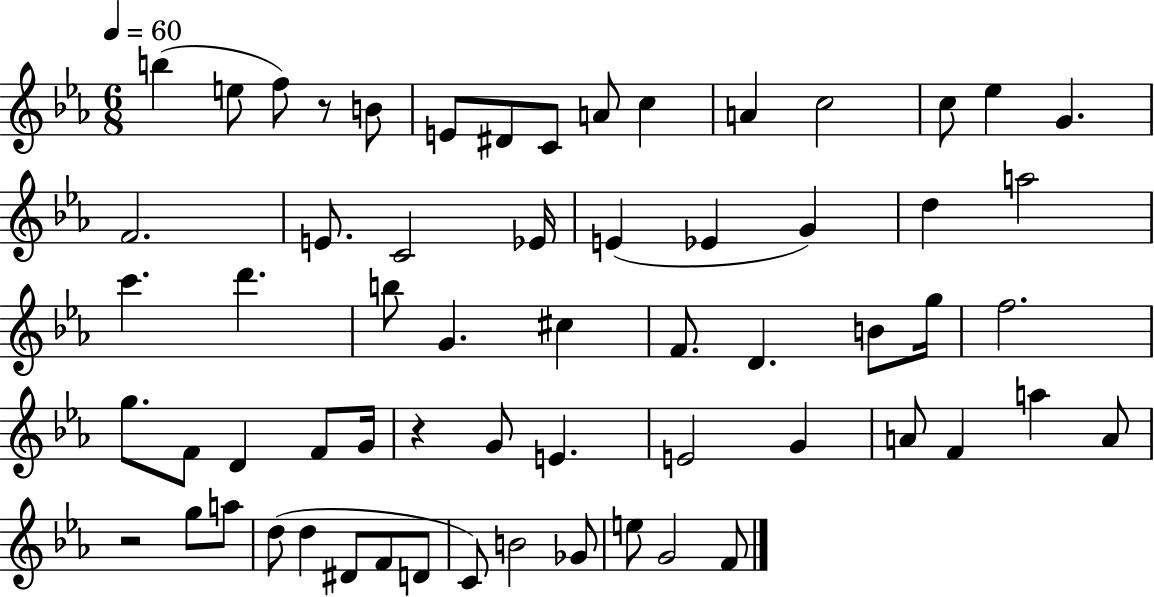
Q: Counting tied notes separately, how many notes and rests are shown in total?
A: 62